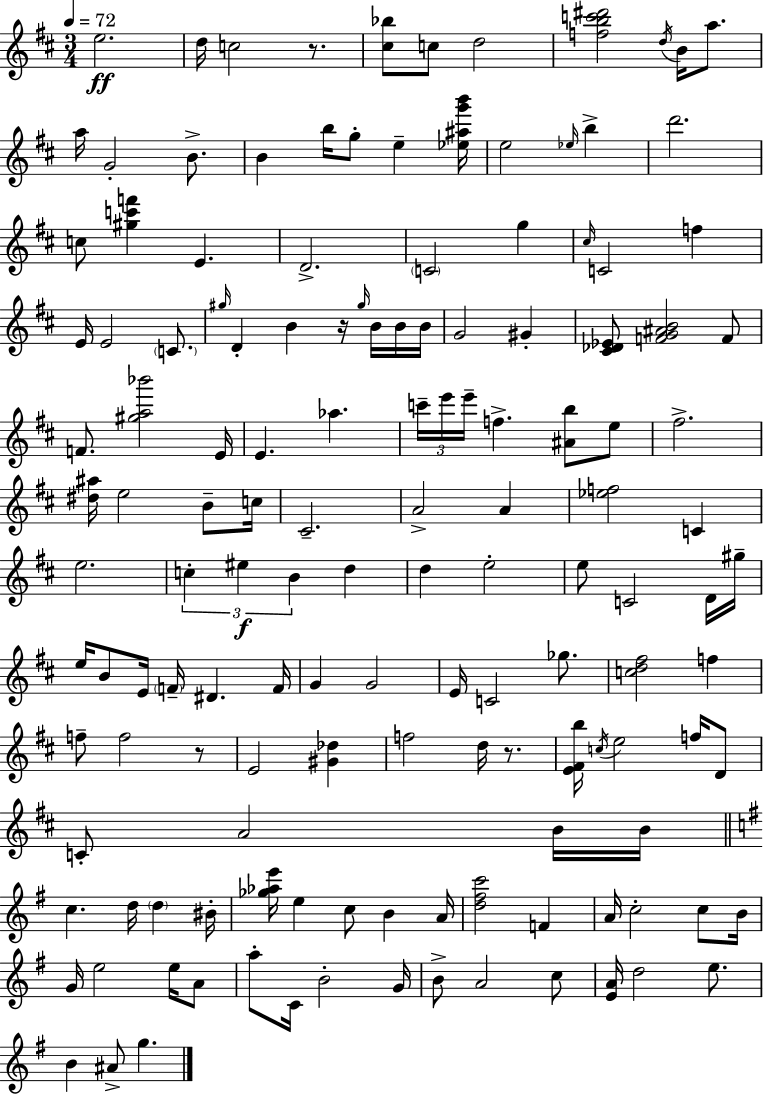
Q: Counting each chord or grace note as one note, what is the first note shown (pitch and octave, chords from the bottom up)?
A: E5